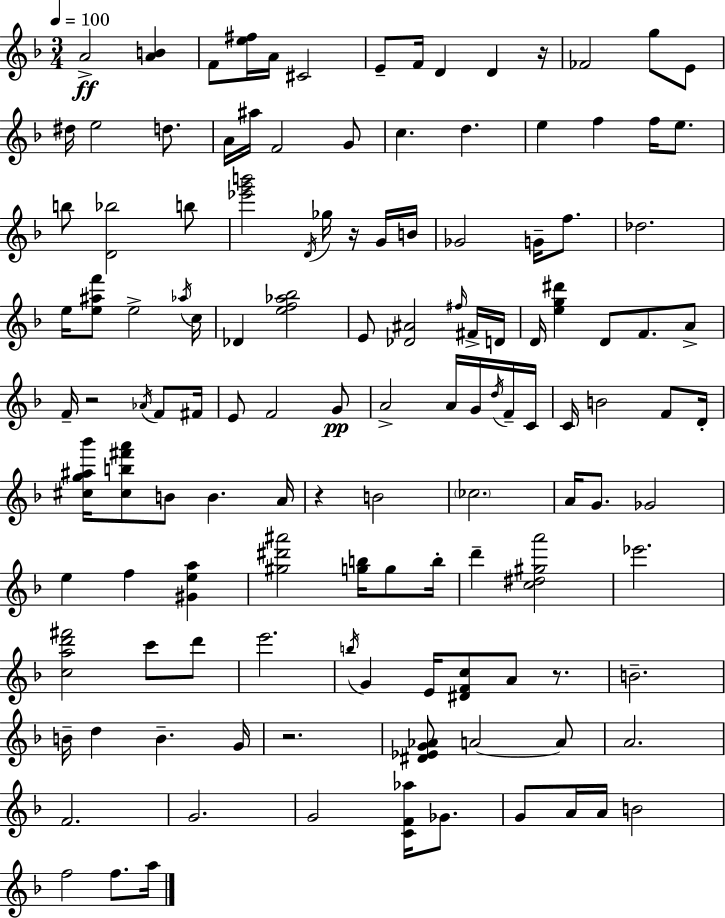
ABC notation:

X:1
T:
M:3/4
L:1/8
Q:1/4=100
K:Dm
!ff!!accent!A4 [A=B]2 | F [e^f]/2 A/2 ^C4 | !tenuto!E F/2 D2 D2 z/2 | _F4 g E |
^d/2 e4 =d3/2 | A/2 ^a/2 F4 G | c3 d3 | e2 f2 f/2 e3/2 |
=b [D_b]4 =b | [_e'g'=b']4 {/D/2} _g/2 z/2 =G/2 =B/2 | _G4 !tenuto!=G/2 f3/2 | _d6 |
e/2 [e^af'] !accent!e4 {/_a/2} c/2 | _D2 [ef_ab]4 | E [_D^A]4 {^f/2} !accent!^F/2 =D/2 | D/2 [eg^d']2 =D F3/2 !accent!A |
!tenuto!F/2 z4 {/_A/2} F ^F/2 | E F4 !pp!G | !accent!A4 A/2 G/2 {/d/2} !tenuto!F/2 C/2 | C/2 =B4 F .D/2 |
[^cg^ab']/2 [^c=b^f'=a'] =B =B3 =A/2 | z2 =B4 | _c6 | A/2 G3/2 _G4 |
e2 f2 [^Gea]2 | [^g^d'^a']4 [=g=b]/2 =g .=b/2 | !tenuto!d'2 [c^d^ga']4 | _e'6 |
[cad'^f']4 c' d' | e'6 | {/=b/2} G2 E/2 [^DFc] A z3/2 | !tenuto!=B6 |
!tenuto!=B/2 d2 !tenuto!=B3 G/2 | z6 | [^D_EG_A] =A4- =A | A6 |
F6 | G6 | G4 [CF_a]/2 _G3/2 | G A/2 A/2 =B4 |
f4 f3/2 a/2 |]